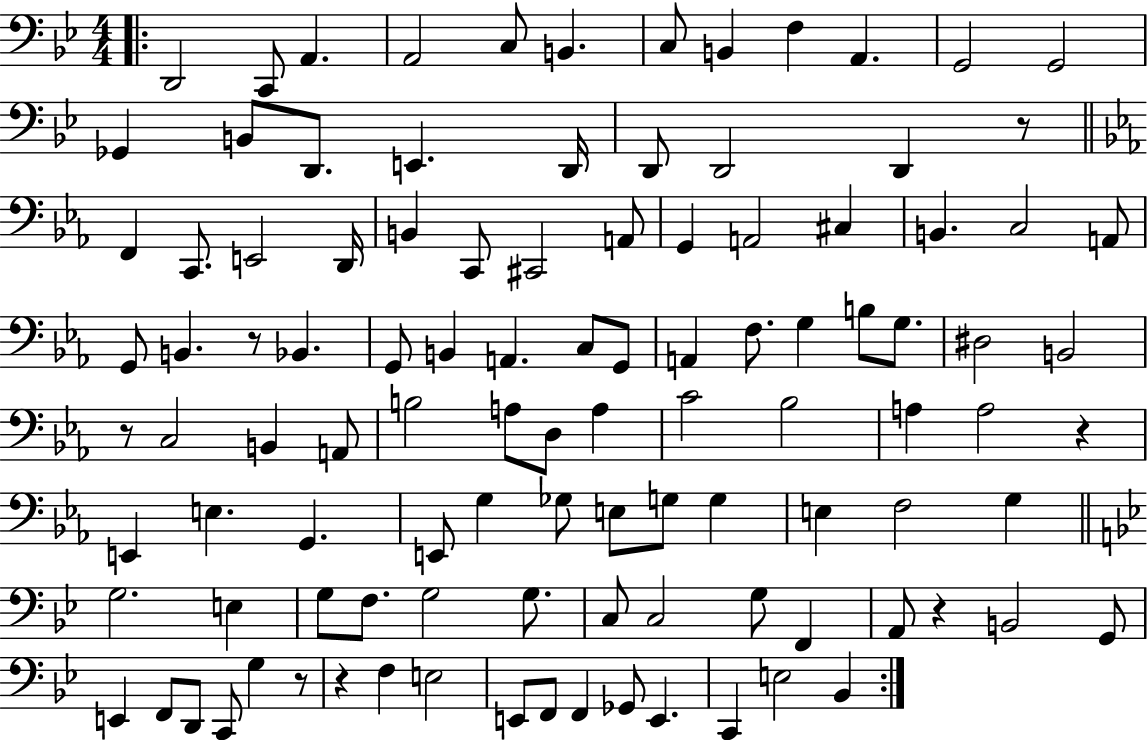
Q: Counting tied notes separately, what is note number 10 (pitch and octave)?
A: A2